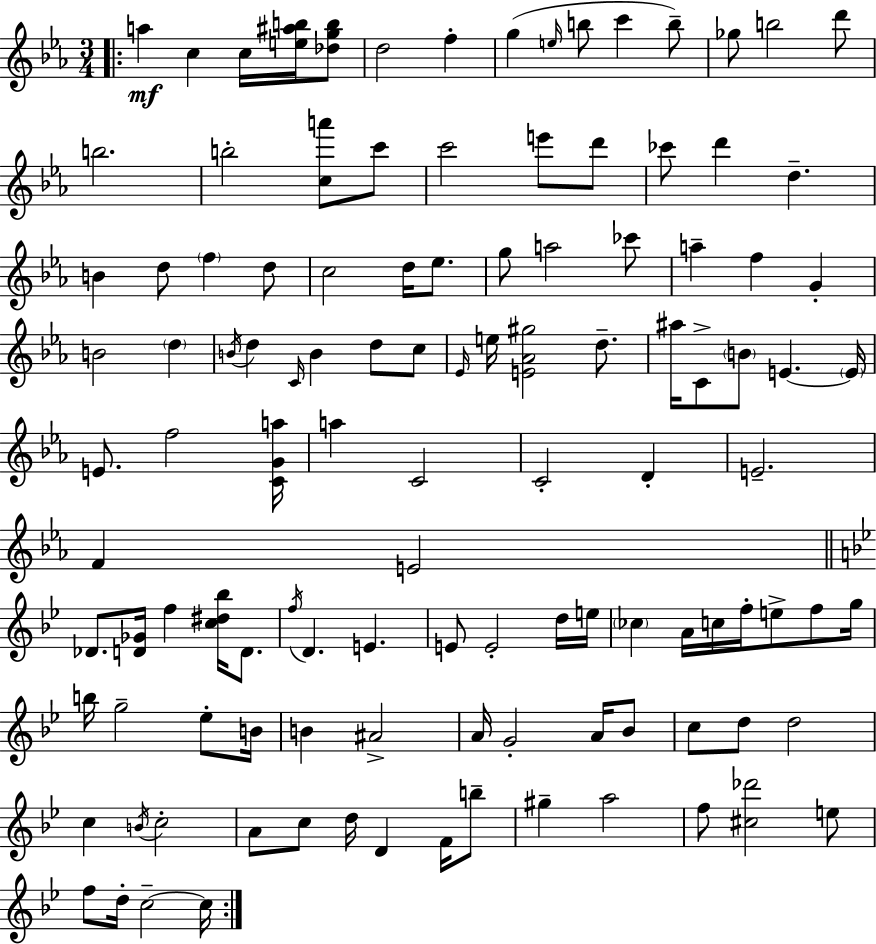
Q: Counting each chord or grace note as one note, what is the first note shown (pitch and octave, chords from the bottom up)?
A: A5